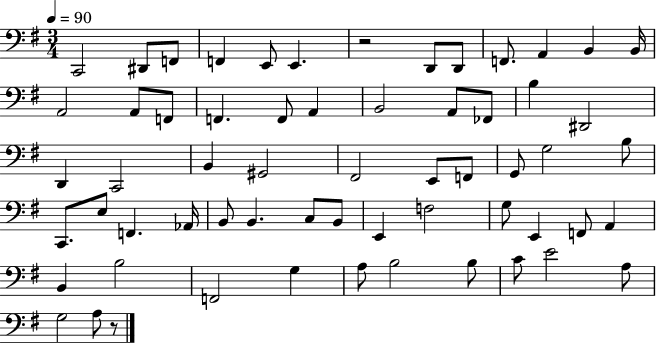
{
  \clef bass
  \numericTimeSignature
  \time 3/4
  \key g \major
  \tempo 4 = 90
  c,2 dis,8 f,8 | f,4 e,8 e,4. | r2 d,8 d,8 | f,8. a,4 b,4 b,16 | \break a,2 a,8 f,8 | f,4. f,8 a,4 | b,2 a,8 fes,8 | b4 dis,2 | \break d,4 c,2 | b,4 gis,2 | fis,2 e,8 f,8 | g,8 g2 b8 | \break c,8. e8 f,4. aes,16 | b,8 b,4. c8 b,8 | e,4 f2 | g8 e,4 f,8 a,4 | \break b,4 b2 | f,2 g4 | a8 b2 b8 | c'8 e'2 a8 | \break g2 a8 r8 | \bar "|."
}